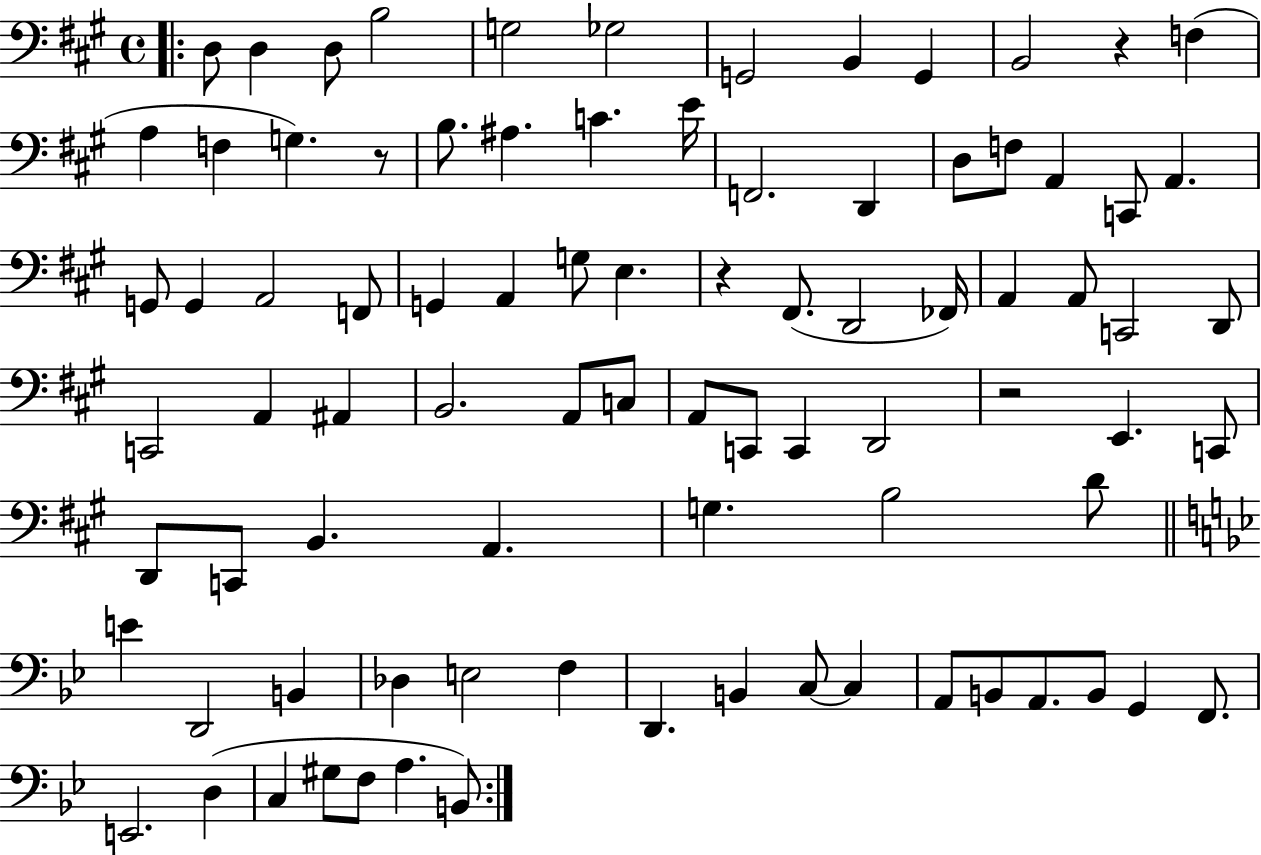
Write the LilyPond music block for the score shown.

{
  \clef bass
  \time 4/4
  \defaultTimeSignature
  \key a \major
  \repeat volta 2 { \bar ".|:" d8 d4 d8 b2 | g2 ges2 | g,2 b,4 g,4 | b,2 r4 f4( | \break a4 f4 g4.) r8 | b8. ais4. c'4. e'16 | f,2. d,4 | d8 f8 a,4 c,8 a,4. | \break g,8 g,4 a,2 f,8 | g,4 a,4 g8 e4. | r4 fis,8.( d,2 fes,16) | a,4 a,8 c,2 d,8 | \break c,2 a,4 ais,4 | b,2. a,8 c8 | a,8 c,8 c,4 d,2 | r2 e,4. c,8 | \break d,8 c,8 b,4. a,4. | g4. b2 d'8 | \bar "||" \break \key g \minor e'4 d,2 b,4 | des4 e2 f4 | d,4. b,4 c8~ c4 | a,8 b,8 a,8. b,8 g,4 f,8. | \break e,2. d4( | c4 gis8 f8 a4. b,8) | }
}